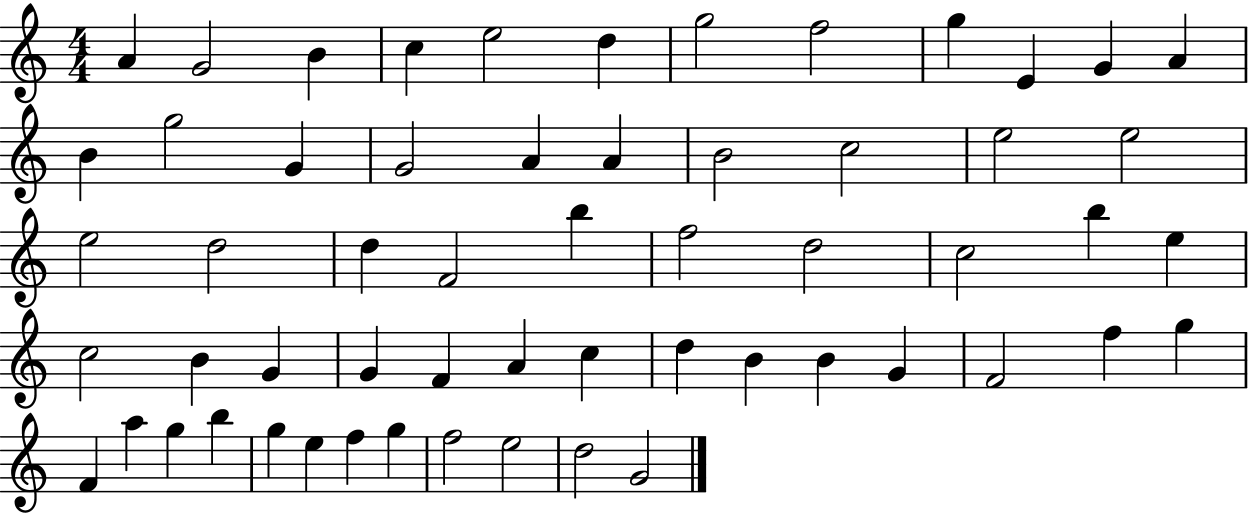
A4/q G4/h B4/q C5/q E5/h D5/q G5/h F5/h G5/q E4/q G4/q A4/q B4/q G5/h G4/q G4/h A4/q A4/q B4/h C5/h E5/h E5/h E5/h D5/h D5/q F4/h B5/q F5/h D5/h C5/h B5/q E5/q C5/h B4/q G4/q G4/q F4/q A4/q C5/q D5/q B4/q B4/q G4/q F4/h F5/q G5/q F4/q A5/q G5/q B5/q G5/q E5/q F5/q G5/q F5/h E5/h D5/h G4/h